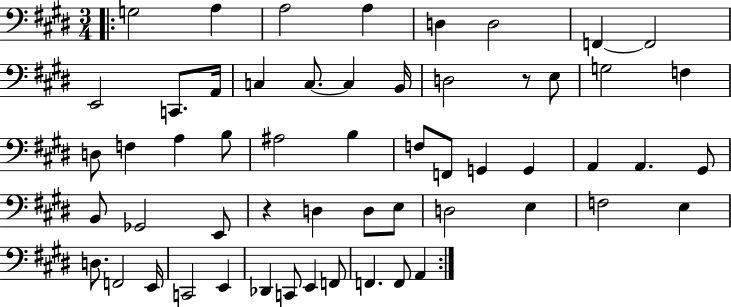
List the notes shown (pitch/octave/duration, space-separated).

G3/h A3/q A3/h A3/q D3/q D3/h F2/q F2/h E2/h C2/e. A2/s C3/q C3/e. C3/q B2/s D3/h R/e E3/e G3/h F3/q D3/e F3/q A3/q B3/e A#3/h B3/q F3/e F2/e G2/q G2/q A2/q A2/q. G#2/e B2/e Gb2/h E2/e R/q D3/q D3/e E3/e D3/h E3/q F3/h E3/q D3/e. F2/h E2/s C2/h E2/q Db2/q C2/e E2/q F2/e F2/q. F2/e A2/q